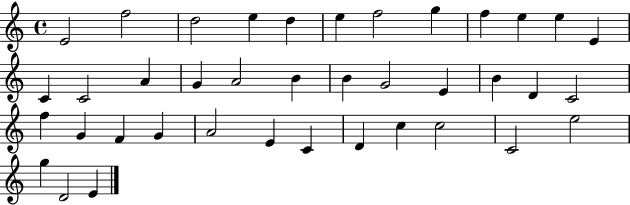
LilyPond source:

{
  \clef treble
  \time 4/4
  \defaultTimeSignature
  \key c \major
  e'2 f''2 | d''2 e''4 d''4 | e''4 f''2 g''4 | f''4 e''4 e''4 e'4 | \break c'4 c'2 a'4 | g'4 a'2 b'4 | b'4 g'2 e'4 | b'4 d'4 c'2 | \break f''4 g'4 f'4 g'4 | a'2 e'4 c'4 | d'4 c''4 c''2 | c'2 e''2 | \break g''4 d'2 e'4 | \bar "|."
}